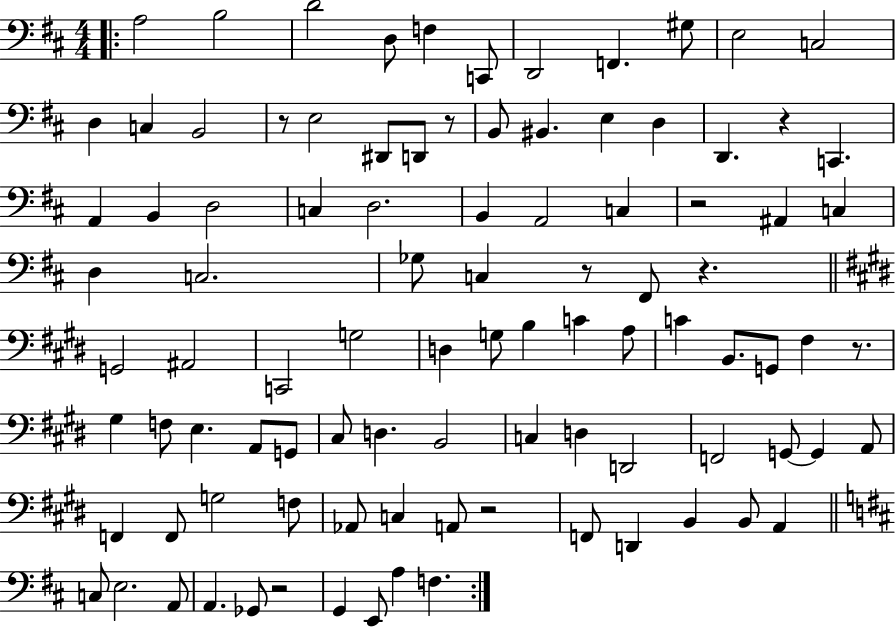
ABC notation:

X:1
T:
M:4/4
L:1/8
K:D clef=bass
|: A,4 B,4 | D4 D, =F,2 =C,, | D,,4 =F,,3 ^G, | E,4 =C,4 |
D,2 =C,2 B,,4 | z E,4 ^D,, =D,, z | B,, ^B,,3 E,2 D,2 | D,,3 z2 =C,,3 |
A,,2 B,,2 D,4 | =C,2 D,6 | B,,2 A,,4 =C,2 | z4 ^A,,2 =C,2 |
D,2 =C,6 | _G, =C,2 z F,, z3 ||
K:E clef=bass
=G,,4 ^A,,4 | =C,,4 =G,4 | =D,2 =G, B,2 =C2 A, | =C2 B,,3/2 =G,, F,2 z3/2 |
G,2 =F, E,3 A,, =G,, | C, =D,3 B,,4 | =C,2 =D,2 =D,,4 | =F,,4 =G,,- =G,,2 A,, |
=F,,2 =F,, =G,4 =F, | _A,, =C,2 =A,, z4 | =F,, =D,,2 B,,2 B,, A,,2 ||
K:D clef=bass
=C, E,6 A,, | A,,3 _G,, z4 | G,,2 E,, A,2 =F,3 :|